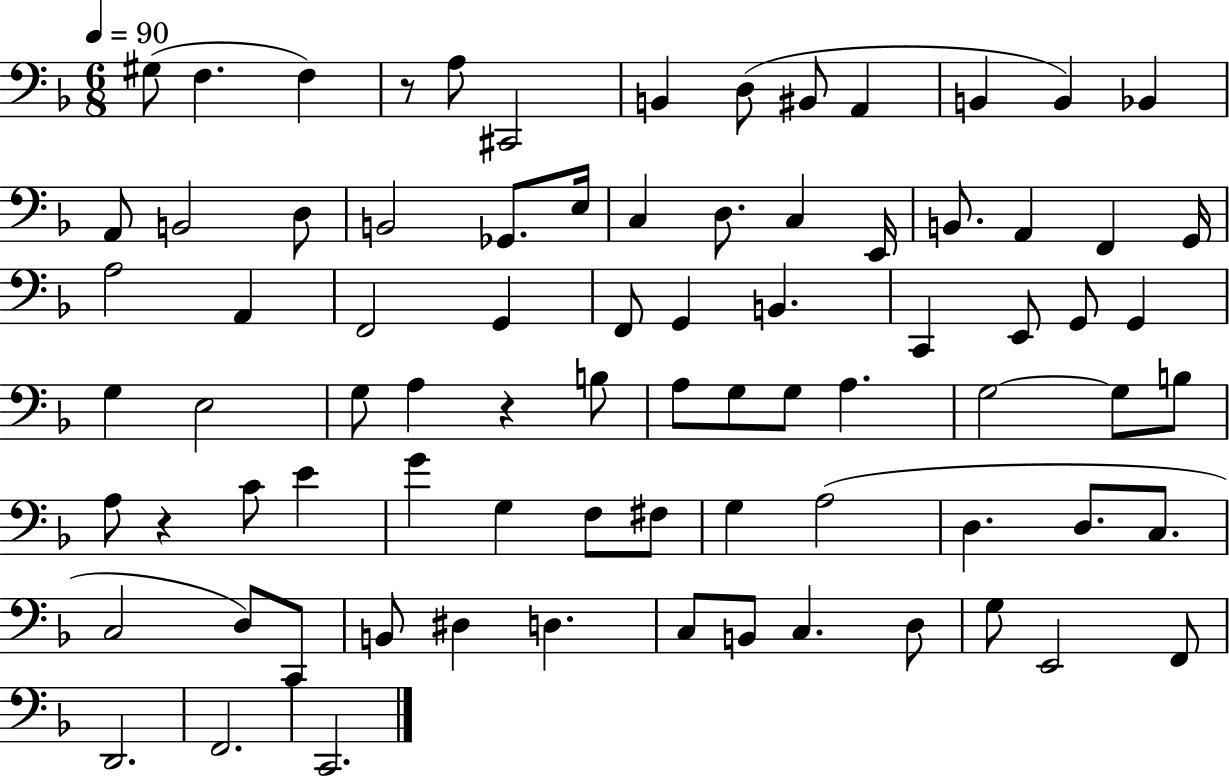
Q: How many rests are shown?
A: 3